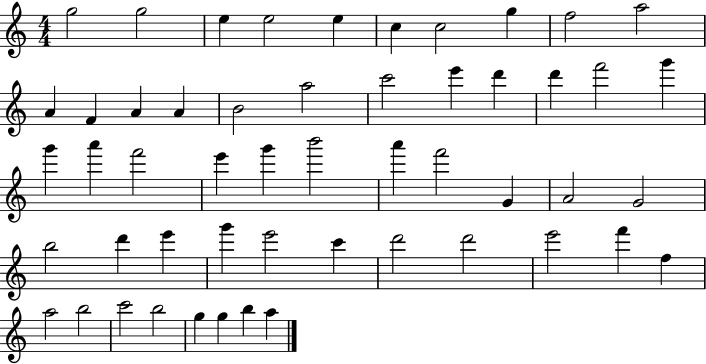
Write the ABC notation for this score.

X:1
T:
M:4/4
L:1/8
K:C
g4 g4 | e2 e4 e2 | c2 c4 g2 | f4 a4 |
A2 F2 A2 A2 | B4 a4 | c'4 e'2 d'2 | d'2 f'4 g'2 |
g'2 a'2 f'4 | e'2 g'2 b'4 | a'2 f'4 G2 | A4 G4 |
b4 d'2 e'2 | g'2 e'4 c'2 | d'4 d'4 | e'4 f'2 f2 |
a4 b4 | c'4 b4 | g2 g2 b2 a2 |]